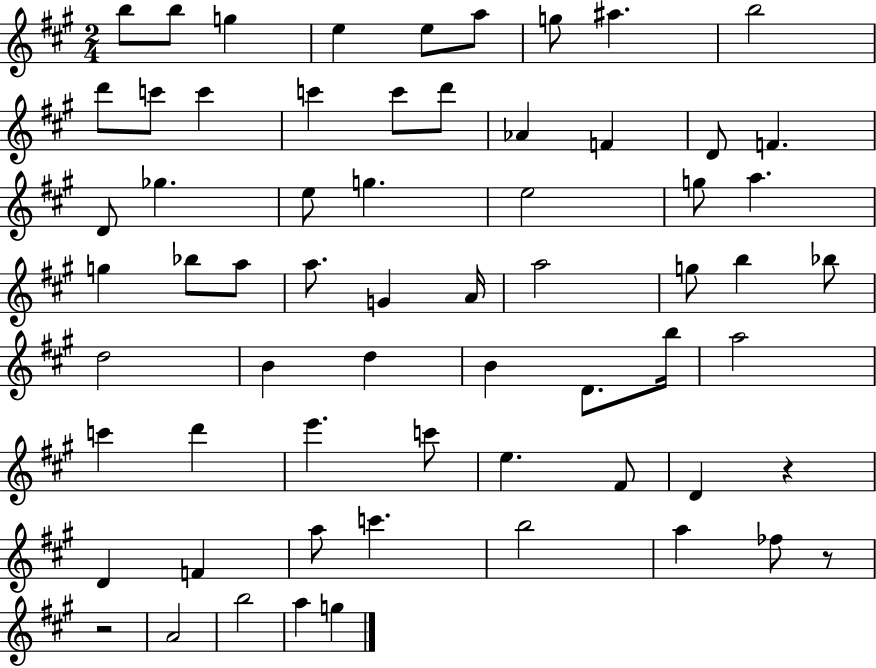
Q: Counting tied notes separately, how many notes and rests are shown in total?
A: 64